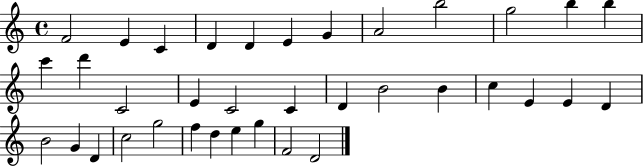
X:1
T:
M:C
L:1/8
K:C
F4 E2 C2 | D2 D2 E2 G2 | A4 b4 | g4 b2 b2 |
c'2 d'2 C4 | E2 C4 C2 | D2 B4 B2 | c2 E2 E2 D2 |
B4 G2 D2 | c4 g4 | f2 d2 e2 g2 | F4 D4 |]